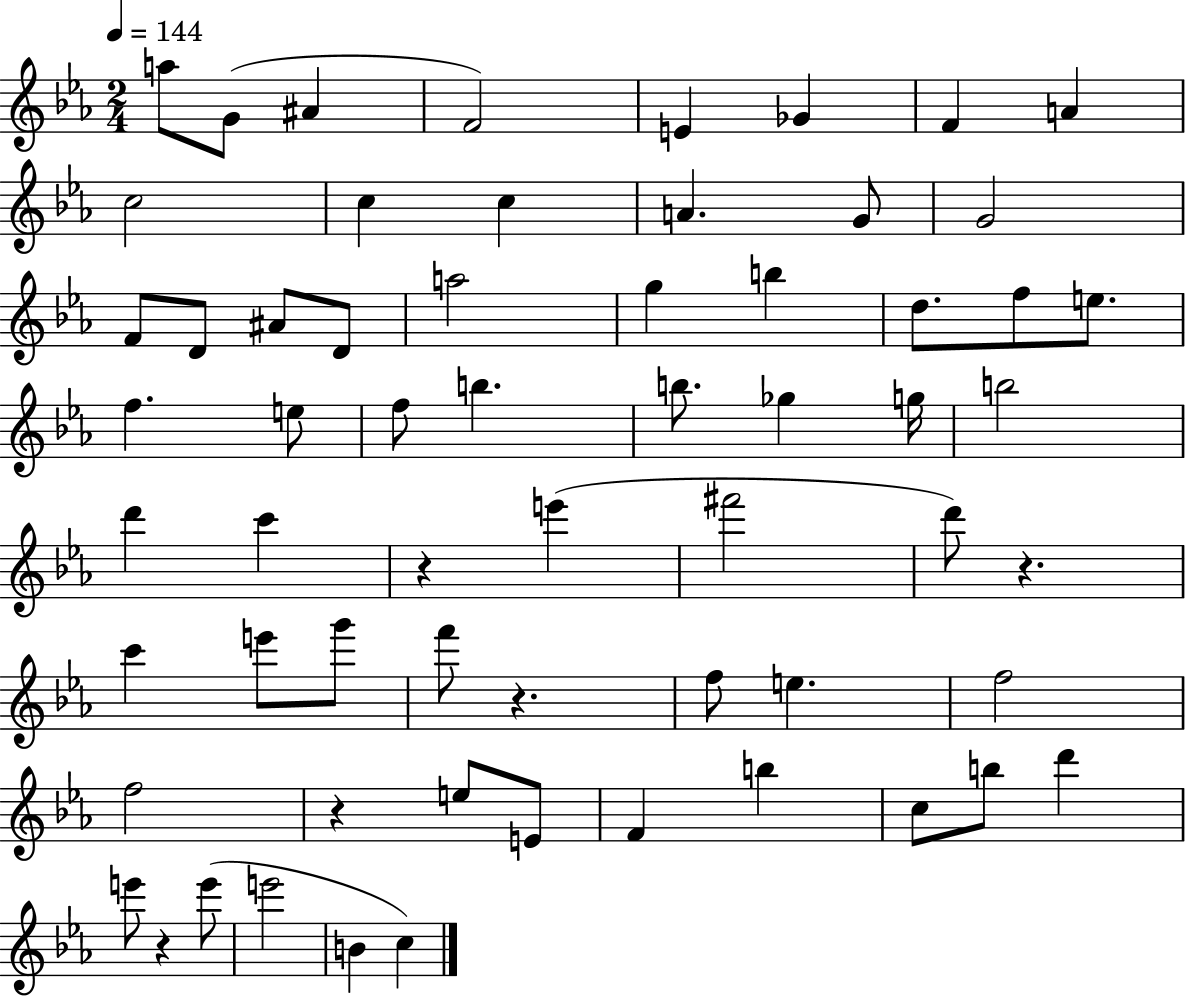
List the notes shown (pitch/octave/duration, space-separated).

A5/e G4/e A#4/q F4/h E4/q Gb4/q F4/q A4/q C5/h C5/q C5/q A4/q. G4/e G4/h F4/e D4/e A#4/e D4/e A5/h G5/q B5/q D5/e. F5/e E5/e. F5/q. E5/e F5/e B5/q. B5/e. Gb5/q G5/s B5/h D6/q C6/q R/q E6/q F#6/h D6/e R/q. C6/q E6/e G6/e F6/e R/q. F5/e E5/q. F5/h F5/h R/q E5/e E4/e F4/q B5/q C5/e B5/e D6/q E6/e R/q E6/e E6/h B4/q C5/q